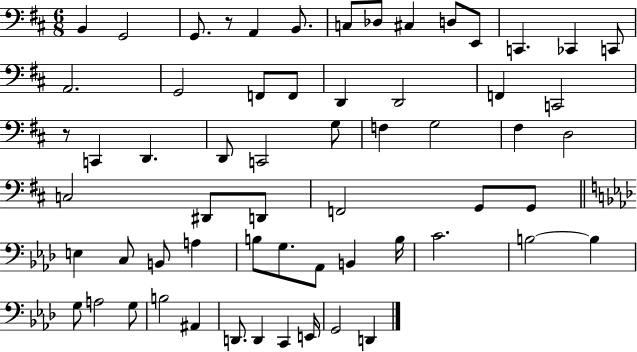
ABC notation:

X:1
T:
M:6/8
L:1/8
K:D clef=bass
B,,2 G,,4 | G,,3/2 z A,,2 B,,3/2 | =C, _D, ^C,2 =D, E,, | =C,,3 _C,,2 =C,, |
A,,6 | G,,4 =F,, =F,, | D,,2 D,,4 | =F,,2 =C,,4 |
z =C,,2 D,,3 | D,, =C,,4 G, | =F,2 G,4 | F,2 D,4 |
=C,4 ^D,, =D,, | =F,,4 G,, G,, ||
K:Ab clef=bass
=E,2 C, =B,, =A,2 | =B, G,3/2 A,, =B,,2 =B,/2 | C6 | =B,4- =B,2 |
G, =A,4 G, | =B,4 ^A,,2 | =D,,3/2 =D,,2 C,,2 =E,,/2 | G,,4 =D,,2 |]